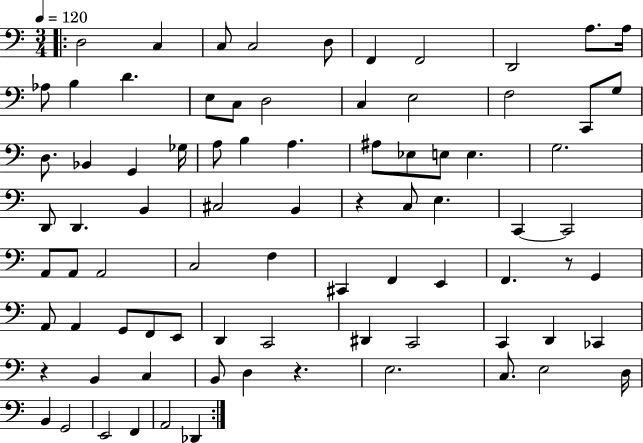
D3/h C3/q C3/e C3/h D3/e F2/q F2/h D2/h A3/e. A3/s Ab3/e B3/q D4/q. E3/e C3/e D3/h C3/q E3/h F3/h C2/e G3/e D3/e. Bb2/q G2/q Gb3/s A3/e B3/q A3/q. A#3/e Eb3/e E3/e E3/q. G3/h. D2/e D2/q. B2/q C#3/h B2/q R/q C3/e E3/q. C2/q C2/h A2/e A2/e A2/h C3/h F3/q C#2/q F2/q E2/q F2/q. R/e G2/q A2/e A2/q G2/e F2/e E2/e D2/q C2/h D#2/q C2/h C2/q D2/q Cb2/q R/q B2/q C3/q B2/e D3/q R/q. E3/h. C3/e. E3/h D3/s B2/q G2/h E2/h F2/q A2/h Db2/q